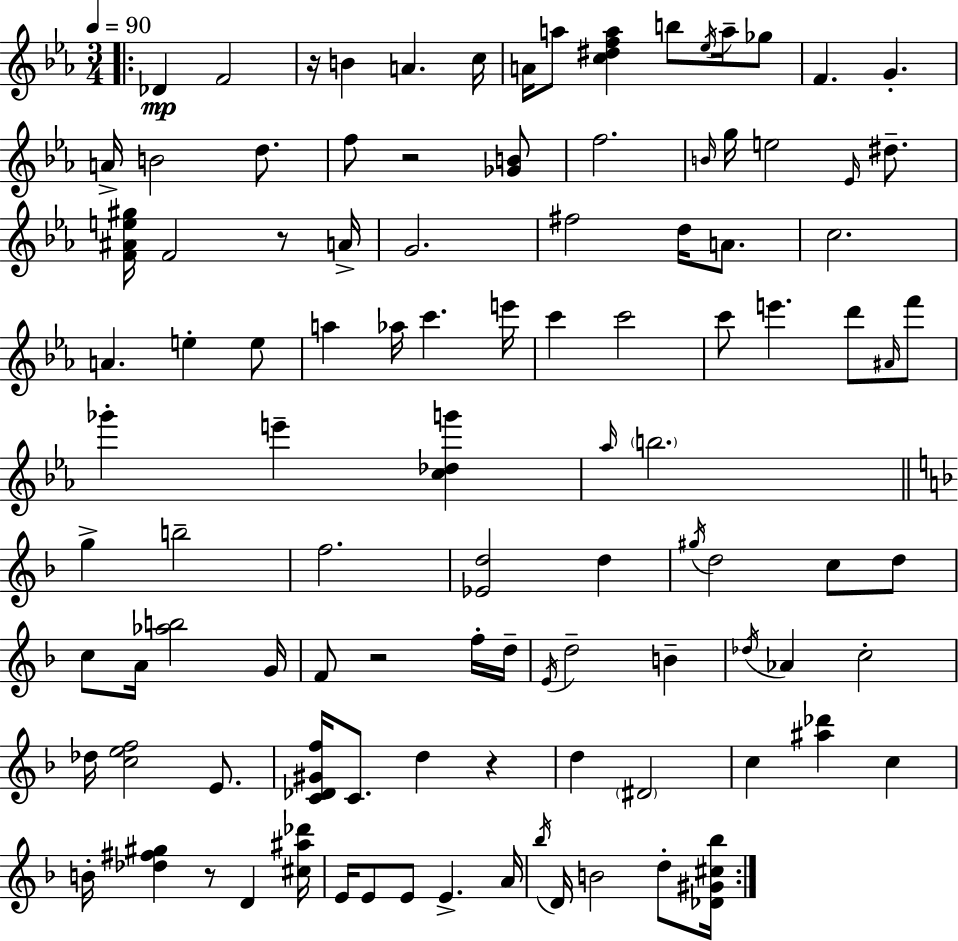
{
  \clef treble
  \numericTimeSignature
  \time 3/4
  \key ees \major
  \tempo 4 = 90
  \repeat volta 2 { \bar ".|:" des'4\mp f'2 | r16 b'4 a'4. c''16 | a'16 a''8 <c'' dis'' f'' a''>4 b''8 \acciaccatura { ees''16 } a''16-- ges''8 | f'4. g'4.-. | \break a'16-> b'2 d''8. | f''8 r2 <ges' b'>8 | f''2. | \grace { b'16 } g''16 e''2 \grace { ees'16 } dis''8.-- | \break <f' ais' e'' gis''>16 f'2 r8 a'16-> | g'2. | fis''2 d''16 a'8. | c''2. | \break a'4. e''4-. e''8 | a''4 aes''16 c'''4. e'''16 | c'''4 c'''2 | c'''8 e'''4. d'''8 \grace { ais'16 } f'''8 | \break ges'''4-. e'''4-- <c'' des'' g'''>4 | \grace { aes''16 } \parenthesize b''2. | \bar "||" \break \key f \major g''4-> b''2-- | f''2. | <ees' d''>2 d''4 | \acciaccatura { gis''16 } d''2 c''8 d''8 | \break c''8 a'16 <aes'' b''>2 g'16 | f'8 r2 f''16-. d''16-- | \acciaccatura { e'16 } d''2-- b'4-- | \acciaccatura { des''16 } aes'4 c''2-. | \break des''16 <c'' e'' f''>2 e'8. | <c' des' gis' f''>16 c'8. d''4 r4 | d''4 \parenthesize dis'2 | c''4 <ais'' des'''>4 c''4 | \break b'16-. <des'' fis'' gis''>4 r8 d'4 <cis'' ais'' des'''>16 | e'16 e'8 e'8 e'4.-> a'16 | \acciaccatura { bes''16 } d'16 b'2 d''8-. <des' gis' cis'' bes''>16 | }
}